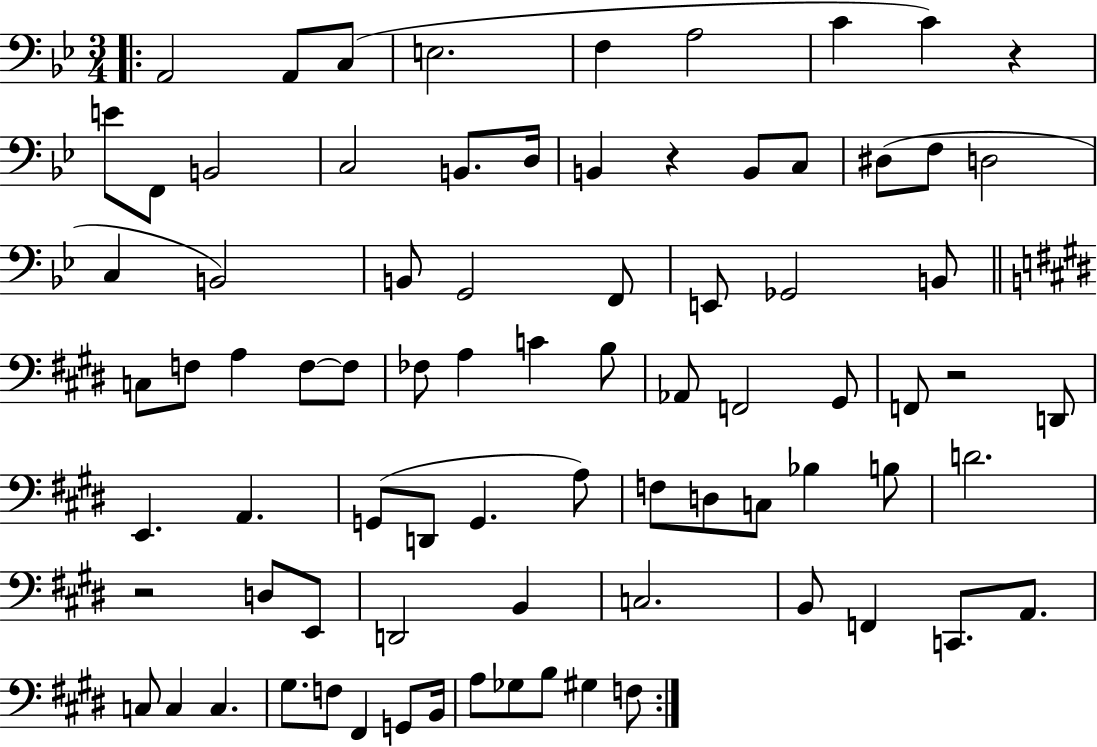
A2/h A2/e C3/e E3/h. F3/q A3/h C4/q C4/q R/q E4/e F2/e B2/h C3/h B2/e. D3/s B2/q R/q B2/e C3/e D#3/e F3/e D3/h C3/q B2/h B2/e G2/h F2/e E2/e Gb2/h B2/e C3/e F3/e A3/q F3/e F3/e Fb3/e A3/q C4/q B3/e Ab2/e F2/h G#2/e F2/e R/h D2/e E2/q. A2/q. G2/e D2/e G2/q. A3/e F3/e D3/e C3/e Bb3/q B3/e D4/h. R/h D3/e E2/e D2/h B2/q C3/h. B2/e F2/q C2/e. A2/e. C3/e C3/q C3/q. G#3/e. F3/e F#2/q G2/e B2/s A3/e Gb3/e B3/e G#3/q F3/e